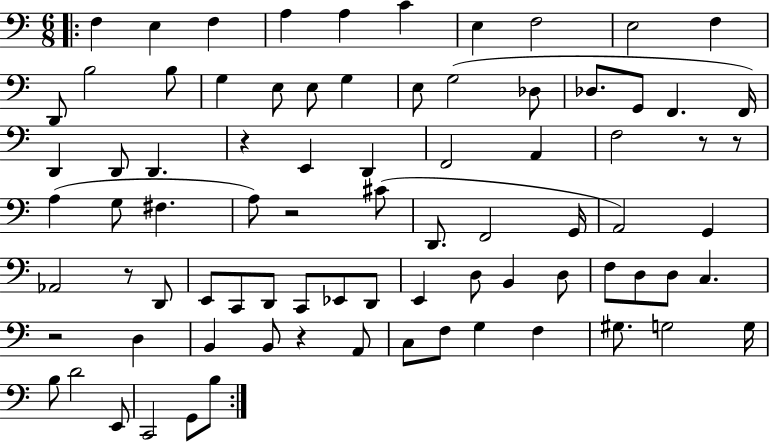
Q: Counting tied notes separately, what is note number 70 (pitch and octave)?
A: B3